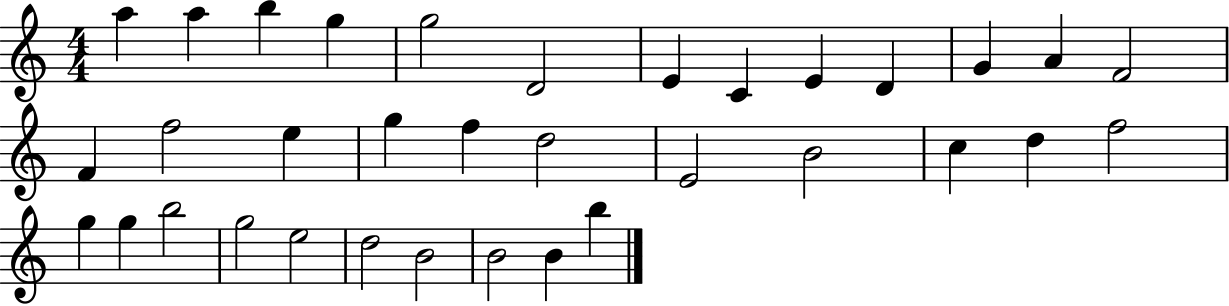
{
  \clef treble
  \numericTimeSignature
  \time 4/4
  \key c \major
  a''4 a''4 b''4 g''4 | g''2 d'2 | e'4 c'4 e'4 d'4 | g'4 a'4 f'2 | \break f'4 f''2 e''4 | g''4 f''4 d''2 | e'2 b'2 | c''4 d''4 f''2 | \break g''4 g''4 b''2 | g''2 e''2 | d''2 b'2 | b'2 b'4 b''4 | \break \bar "|."
}